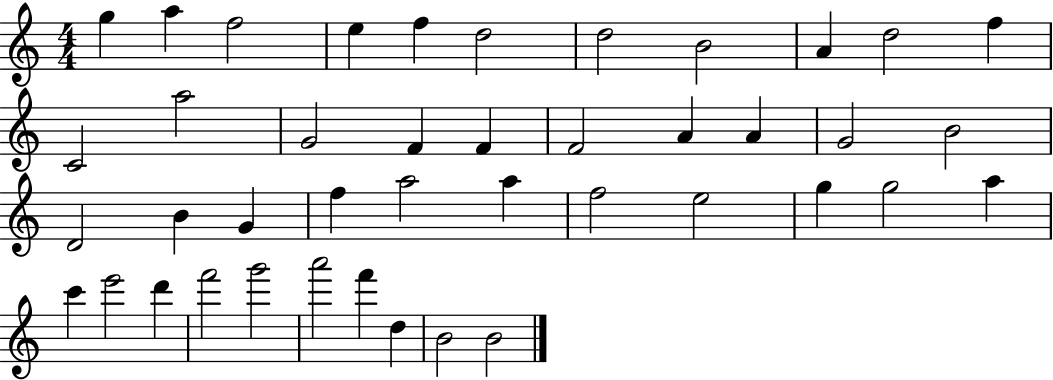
G5/q A5/q F5/h E5/q F5/q D5/h D5/h B4/h A4/q D5/h F5/q C4/h A5/h G4/h F4/q F4/q F4/h A4/q A4/q G4/h B4/h D4/h B4/q G4/q F5/q A5/h A5/q F5/h E5/h G5/q G5/h A5/q C6/q E6/h D6/q F6/h G6/h A6/h F6/q D5/q B4/h B4/h